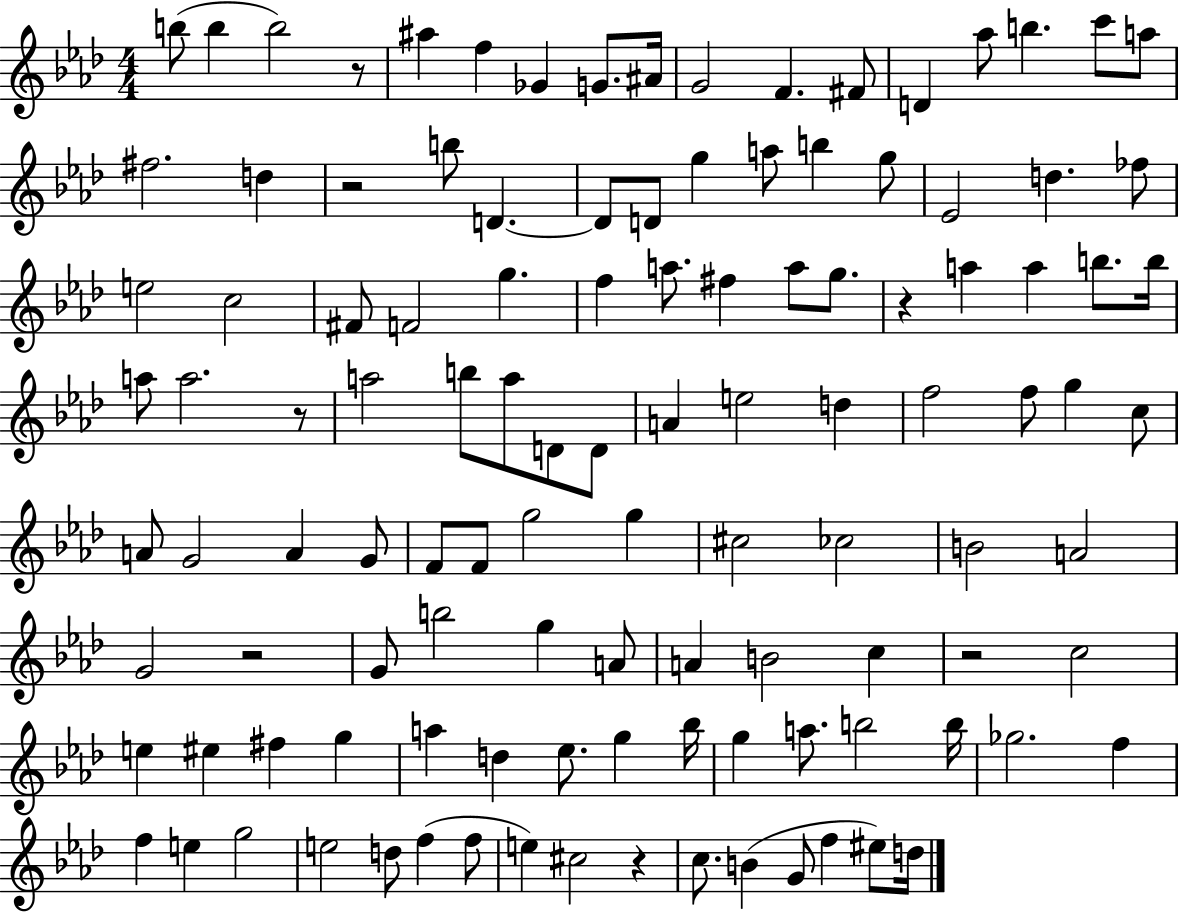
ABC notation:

X:1
T:
M:4/4
L:1/8
K:Ab
(=b =b2 =b4) z | ^a2 f2 _G2 =G3/2 ^A/2 | G4 F3 ^F | =D2 a =b3 c' =a |
^f6 =d2 | z4 =b =D3- | =D =D g2 =a =b2 g | E4 =d3 _f |
=e4 c4 | ^F =F4 g3 | f2 =a3/2 ^f2 =a g3/2 | z2 =a2 =a2 =b3/2 =b/2 |
=a =a6 z | =a4 =b =a =D =D | =A2 =e4 =d2 | f4 f g2 c |
=A G4 =A2 G | F F g4 g2 | ^c4 _c4 | =B4 =A4 |
G4 z4 | G =b4 g2 =A | =A2 =B4 c2 | z4 c4 |
=e2 ^e2 ^f2 g2 | =a2 =d2 e3/2 g2 b/2 | g2 =a3/2 =b4 =b/2 | _g6 f2 |
f2 =e2 g4 | =e4 =d (f2 f | =e2) ^c4 z2 | c3/2 (=B2 G f2 ^e) =d/2 |]